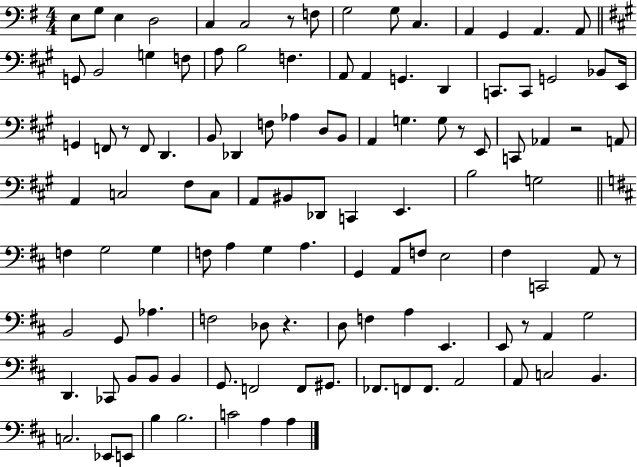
{
  \clef bass
  \numericTimeSignature
  \time 4/4
  \key g \major
  e8 g8 e4 d2 | c4 c2 r8 f8 | g2 g8 c4. | a,4 g,4 a,4. a,8 | \break \bar "||" \break \key a \major g,8 b,2 g4 f8 | a8 b2 f4. | a,8 a,4 g,4. d,4 | c,8. c,8 g,2 bes,8 e,16 | \break g,4 f,8 r8 f,8 d,4. | b,8 des,4 f8 aes4 d8 b,8 | a,4 g4. g8 r8 e,8 | c,8 aes,4 r2 a,8 | \break a,4 c2 fis8 c8 | a,8 bis,8 des,8 c,4 e,4. | b2 g2 | \bar "||" \break \key b \minor f4 g2 g4 | f8 a4 g4 a4. | g,4 a,8 f8 e2 | fis4 c,2 a,8 r8 | \break b,2 g,8 aes4. | f2 des8 r4. | d8 f4 a4 e,4. | e,8 r8 a,4 g2 | \break d,4. ces,8 b,8 b,8 b,4 | g,8. f,2 f,8 gis,8. | fes,8. f,8 f,8. a,2 | a,8 c2 b,4. | \break c2. ees,8 e,8 | b4 b2. | c'2 a4 a4 | \bar "|."
}